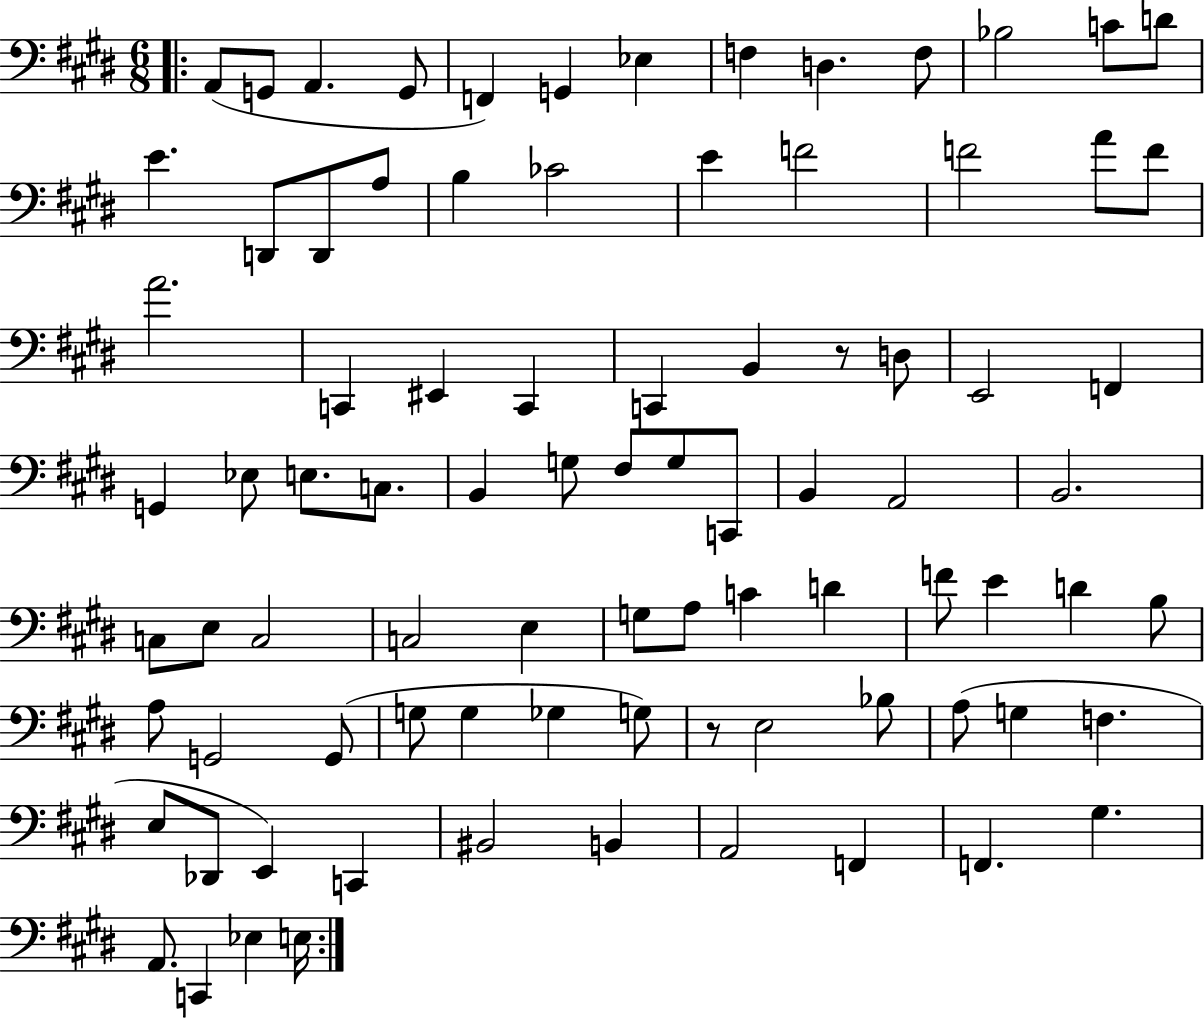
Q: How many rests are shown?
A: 2